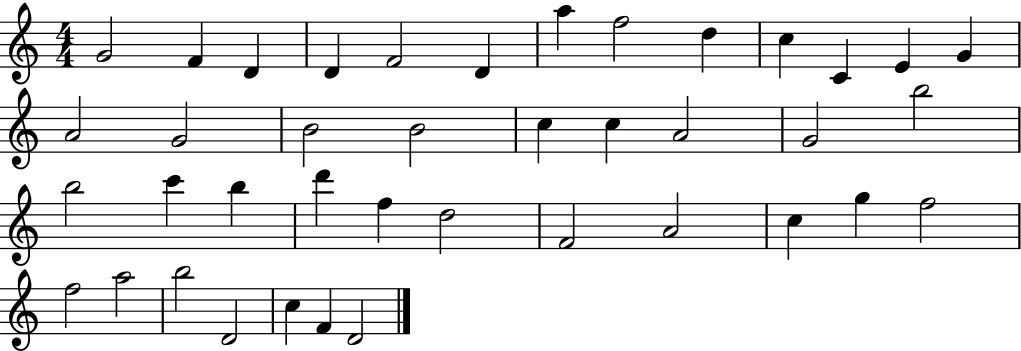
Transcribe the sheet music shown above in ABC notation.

X:1
T:
M:4/4
L:1/8
K:C
G4 F2 D2 | D2 F4 D2 | a2 f4 d2 | c2 C2 E2 G2 |
A4 G4 | B4 B4 | c2 c2 A4 | G4 b4 |
b4 c'2 b2 | d'2 f2 d4 | F4 A4 | c2 g2 f4 |
f4 a4 | b4 D4 | c2 F2 D4 |]